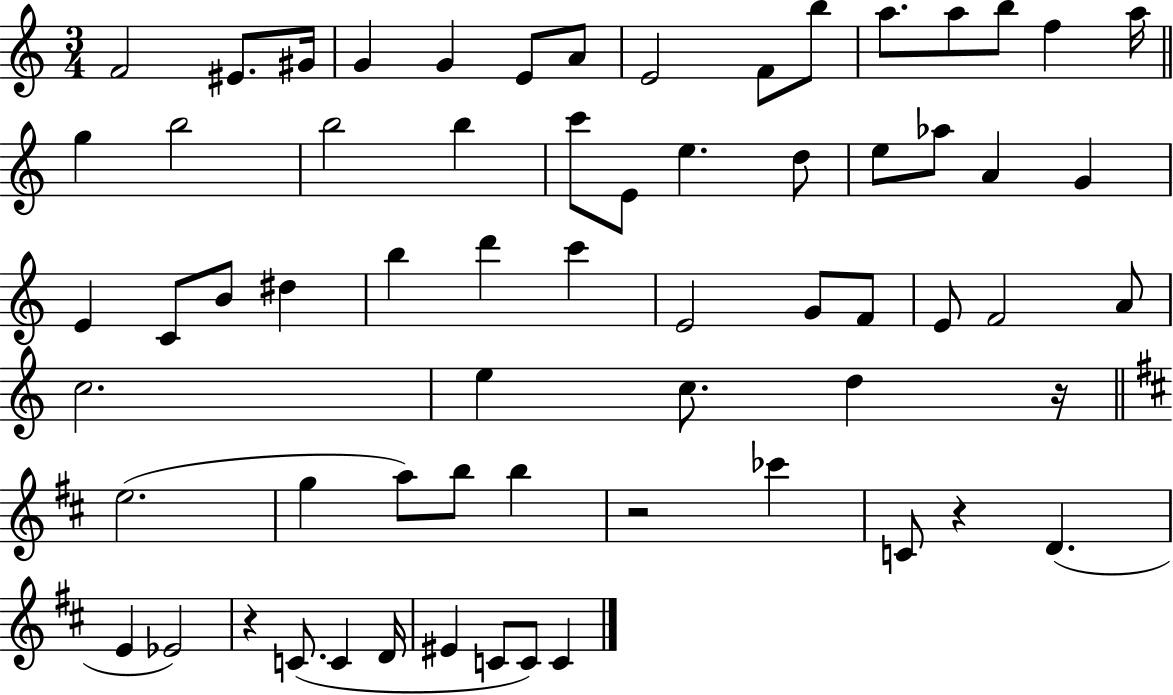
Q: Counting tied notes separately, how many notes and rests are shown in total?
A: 65